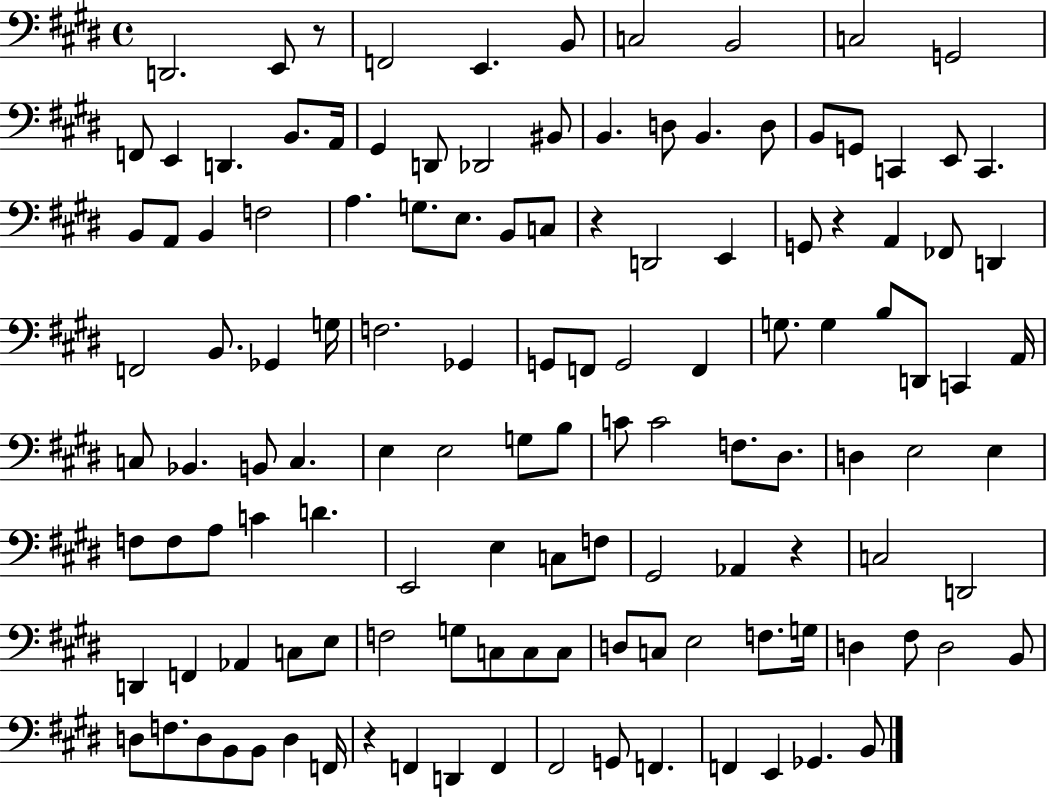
D2/h. E2/e R/e F2/h E2/q. B2/e C3/h B2/h C3/h G2/h F2/e E2/q D2/q. B2/e. A2/s G#2/q D2/e Db2/h B#2/e B2/q. D3/e B2/q. D3/e B2/e G2/e C2/q E2/e C2/q. B2/e A2/e B2/q F3/h A3/q. G3/e. E3/e. B2/e C3/e R/q D2/h E2/q G2/e R/q A2/q Fb2/e D2/q F2/h B2/e. Gb2/q G3/s F3/h. Gb2/q G2/e F2/e G2/h F2/q G3/e. G3/q B3/e D2/e C2/q A2/s C3/e Bb2/q. B2/e C3/q. E3/q E3/h G3/e B3/e C4/e C4/h F3/e. D#3/e. D3/q E3/h E3/q F3/e F3/e A3/e C4/q D4/q. E2/h E3/q C3/e F3/e G#2/h Ab2/q R/q C3/h D2/h D2/q F2/q Ab2/q C3/e E3/e F3/h G3/e C3/e C3/e C3/e D3/e C3/e E3/h F3/e. G3/s D3/q F#3/e D3/h B2/e D3/e F3/e. D3/e B2/e B2/e D3/q F2/s R/q F2/q D2/q F2/q F#2/h G2/e F2/q. F2/q E2/q Gb2/q. B2/e